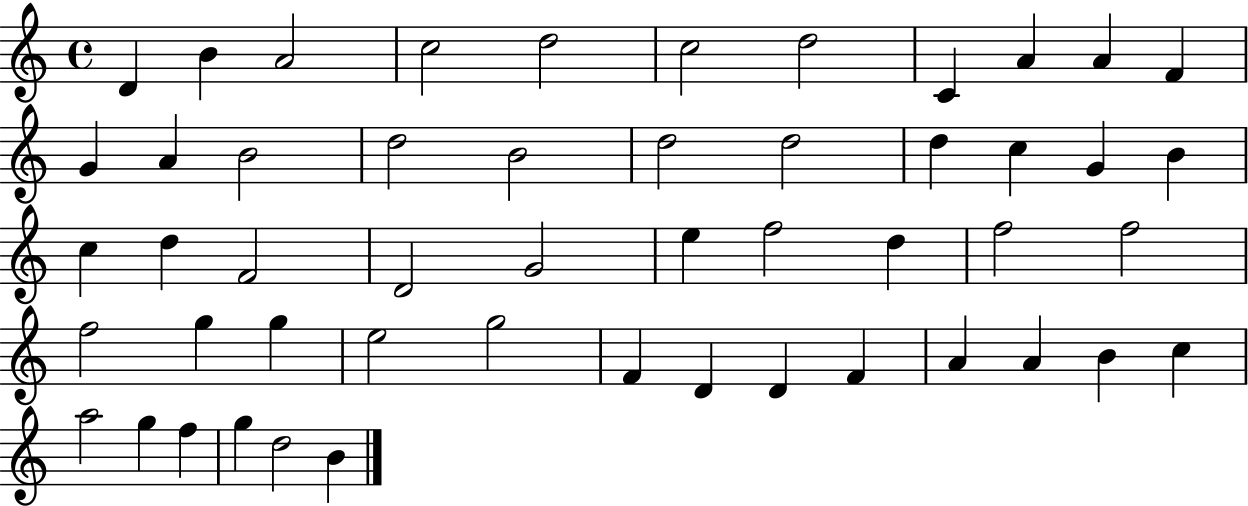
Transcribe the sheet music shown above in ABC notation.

X:1
T:
M:C
L:1/8
K:C
D2 B2 A4 | c4 d4 | c4 d4 | C2 A2 A2 F2 |
G2 A2 B4 | d4 B4 | d4 d4 | d2 c2 G2 B2 |
c2 d2 F4 | D4 G4 | e2 f4 d2 | f4 f4 |
f4 g2 g2 | e4 g4 | F2 D2 D2 F2 | A2 A2 B2 c2 |
a4 g2 f2 | g2 d4 B2 |]